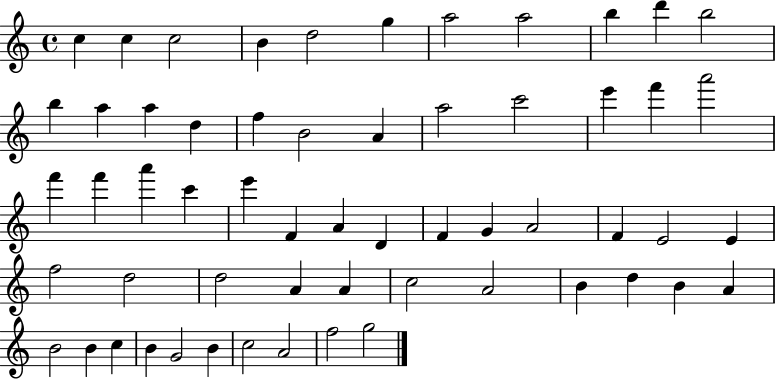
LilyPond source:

{
  \clef treble
  \time 4/4
  \defaultTimeSignature
  \key c \major
  c''4 c''4 c''2 | b'4 d''2 g''4 | a''2 a''2 | b''4 d'''4 b''2 | \break b''4 a''4 a''4 d''4 | f''4 b'2 a'4 | a''2 c'''2 | e'''4 f'''4 a'''2 | \break f'''4 f'''4 a'''4 c'''4 | e'''4 f'4 a'4 d'4 | f'4 g'4 a'2 | f'4 e'2 e'4 | \break f''2 d''2 | d''2 a'4 a'4 | c''2 a'2 | b'4 d''4 b'4 a'4 | \break b'2 b'4 c''4 | b'4 g'2 b'4 | c''2 a'2 | f''2 g''2 | \break \bar "|."
}